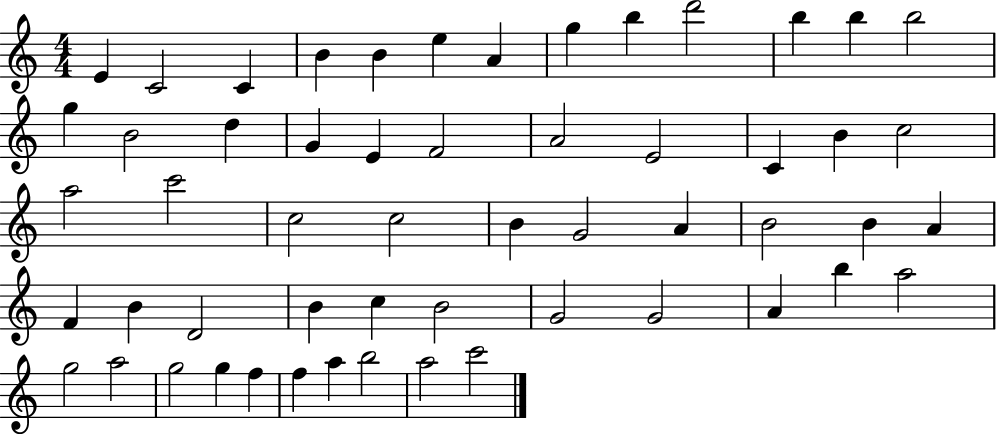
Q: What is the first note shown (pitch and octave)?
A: E4